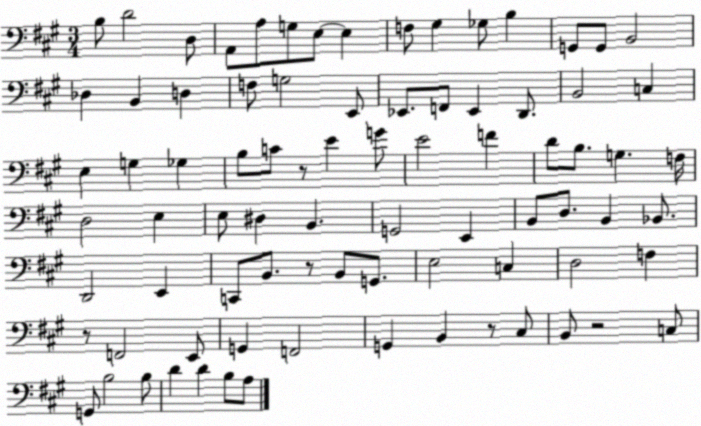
X:1
T:
M:3/4
L:1/8
K:A clef=bass
B, D4 D, | A,, A, =G, E,- E,2 | =F, G,2 _G, B,2 | =G,, =G,, B,,4 |
_D,2 B,,2 =D,2 | =F, =G,4 E,, | _E,,3/2 =F,, _E,,2 D,,3/2 | B,,4 =C,2 |
E,2 =G,2 _G,2 | B, =C z E2 =G | E4 =F2 | D B,3/2 =G,3 =F,/2 |
D,4 E,2 | E, ^D,2 B,,3 | =G,,4 E,,2 | B,, D,3/2 B,,2 _B,,3/2 |
D,,4 E,,2 | =C,, B,,3/2 z B,, =G,,3/2 | E,4 =C,2 | D,4 =F,2 |
z =F,,4 E,, | =G,,2 =F,,4 | =G,,2 B,,2 z C, | B,, z4 =C, |
=G,, B,4 B, | D2 D2 B, A, |]